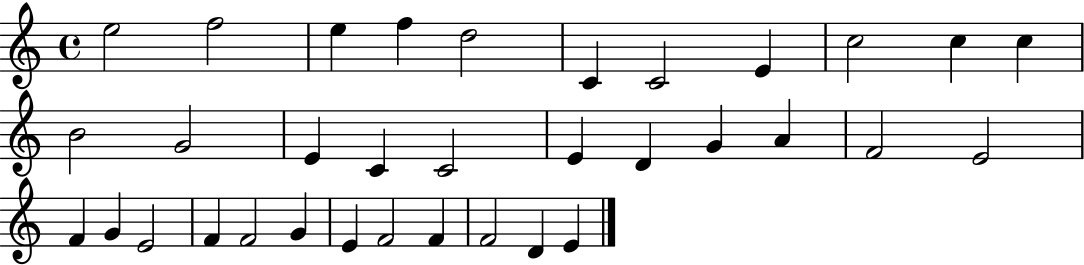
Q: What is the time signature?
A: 4/4